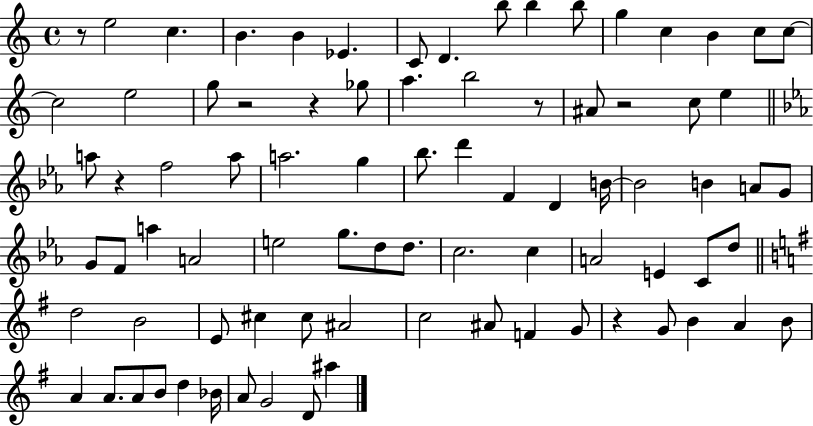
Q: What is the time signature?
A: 4/4